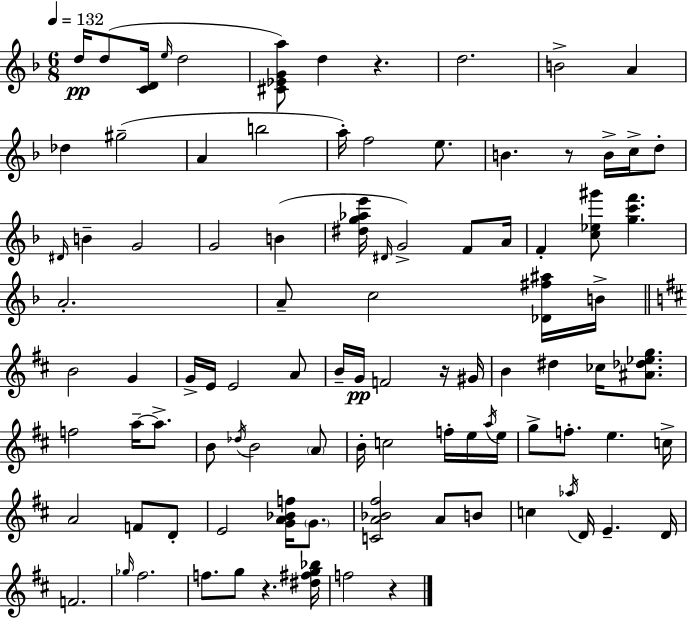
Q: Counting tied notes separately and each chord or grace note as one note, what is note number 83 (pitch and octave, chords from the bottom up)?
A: E4